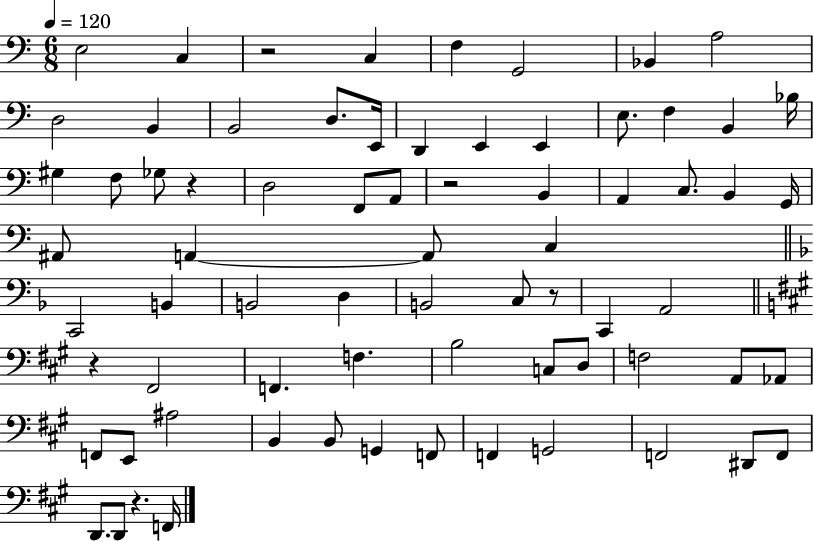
X:1
T:
M:6/8
L:1/8
Q:1/4=120
K:C clef=bass
E,4 C,2 | z4 C,2 | F,2 G,,4 | _B,,2 A,4 |
D,4 B,,2 | B,,4 D,3/2 E,,/2 | D,,2 E,,2 E,,2 | E,3/2 F,2 B,,2 _B,/2 |
^G,2 F, _G, z2 | D,4 F,, A,, | z4 B,,2 | A,,2 C,3/2 B,,2 G,,/2 |
^A,, =A,,2- =A,, C,2 ||
K:F clef=bass
C,,4 =B,,2 | =B,,4 D,2 | =B,,4 C, z | C,,2 A,,4 ||
K:A clef=bass
z2 F,,4 | =F,,3 =F,3 | B,4 =C, D, | =F,4 A,, _A,, |
=F,, E,, ^A,4 | B,,2 B,, =G,,2 =F,, | =F,,2 =G,,4 | =F,,4 ^D,, =F,, |
D,,3/2 D,, z3 =F,,/2 |]